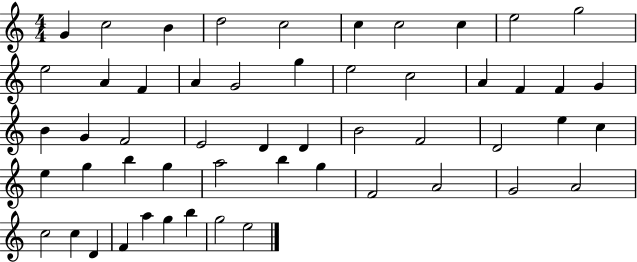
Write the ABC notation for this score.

X:1
T:
M:4/4
L:1/8
K:C
G2 c4 B2 | d4 c4 | c2 c4 c2 | e4 g4 |
e4 A2 F2 | A2 G4 g2 | e4 c4 | A2 F2 F2 G2 |
B2 G2 F4 | E4 D2 D2 | B4 F4 | D4 e2 c2 |
e2 g2 b2 g2 | a4 b2 g2 | F4 A4 | G4 A4 |
c4 c2 D2 | F2 a2 g2 b2 | g4 e4 |]